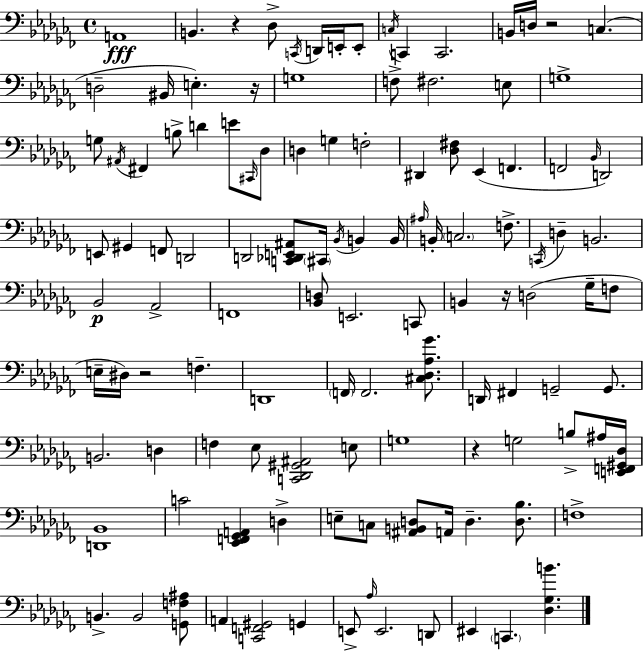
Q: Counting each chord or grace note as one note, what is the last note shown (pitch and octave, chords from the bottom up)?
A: [Db3,Gb3,B4]